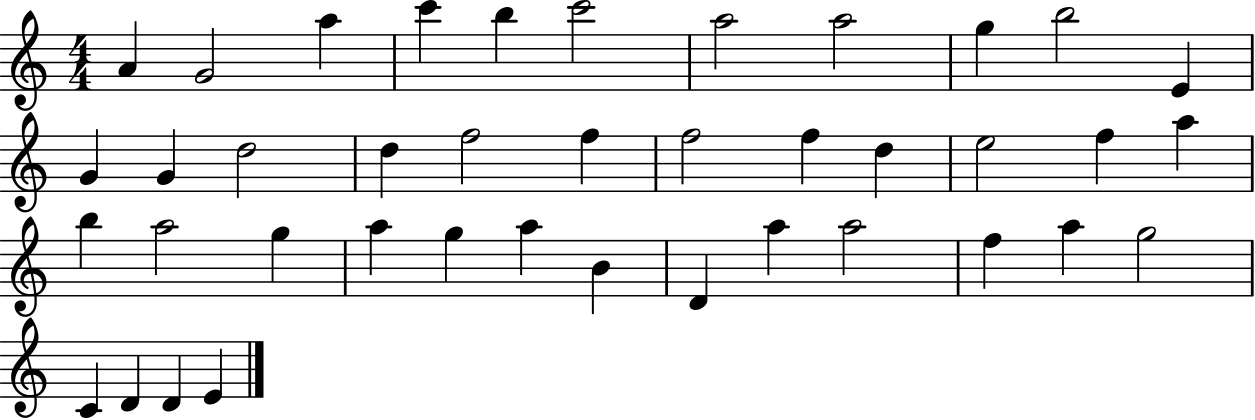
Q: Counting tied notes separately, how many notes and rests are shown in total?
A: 40